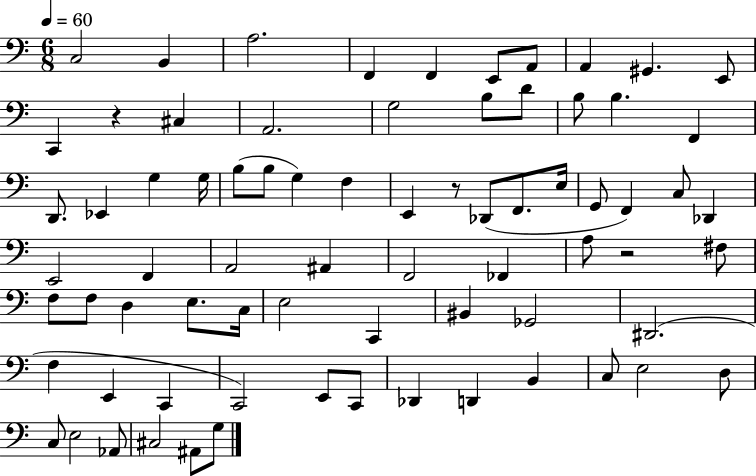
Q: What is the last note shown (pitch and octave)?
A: G3